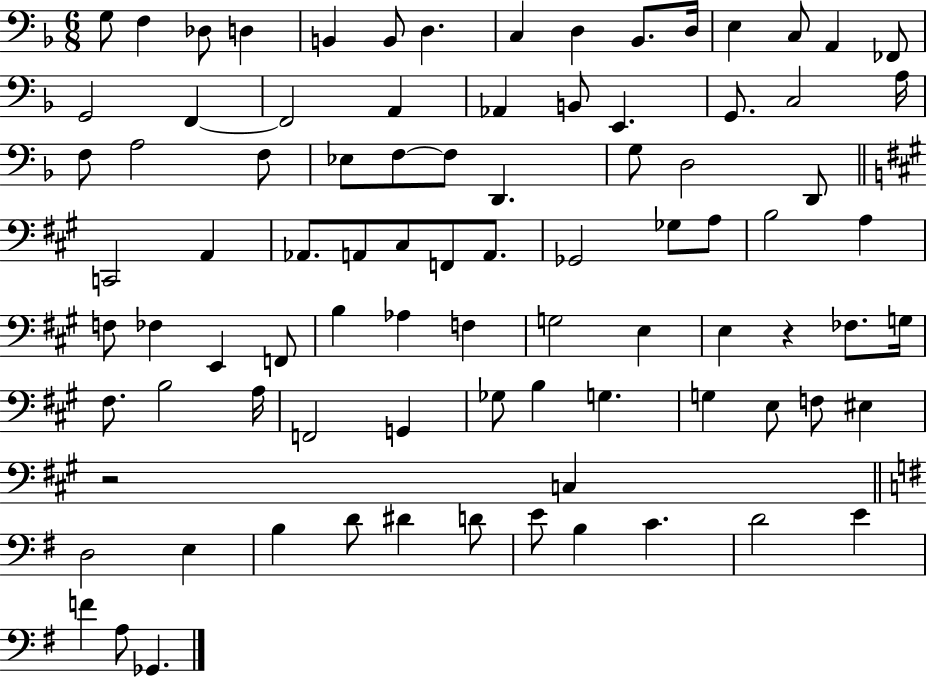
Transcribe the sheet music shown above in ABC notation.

X:1
T:
M:6/8
L:1/8
K:F clef=bass
G, F,2 _D, =D,2 | =B,,2 =B,, D,3 | C,2 D,2 B,,3/2 D,/2 | E,2 C, A,,2 _F,, |
G,,4 F,,2- | F,,4 A,,2 | _A,,2 =B,, E,,3 | G,,3/2 C,4 A,/2 |
F, A,4 F, | _E, F,- F, D,,3 | G, D,4 D,, ||
K:A clef=bass
=C,,4 A,,2 | _A,,3/2 =A,, C, =F,, =A,,3/2 | _G,,4 _G, A, | B,4 A,2 |
=F, _F,2 E,,2 =F,, | B,2 _A,2 =F,2 | =G,4 E,2 | E,2 z2 _F,3/2 =G,/2 |
F,3/2 B,4 A,/2 | =F,,4 =G,,2 | _G, B,2 =G,3 | =G,2 E, =F, ^E,2 |
z4 =C,2 ||
K:G clef=bass
D,4 E,2 | B,2 D ^D2 =D | E B,2 C3 | D4 E2 |
=F2 A, _G,,3 |]